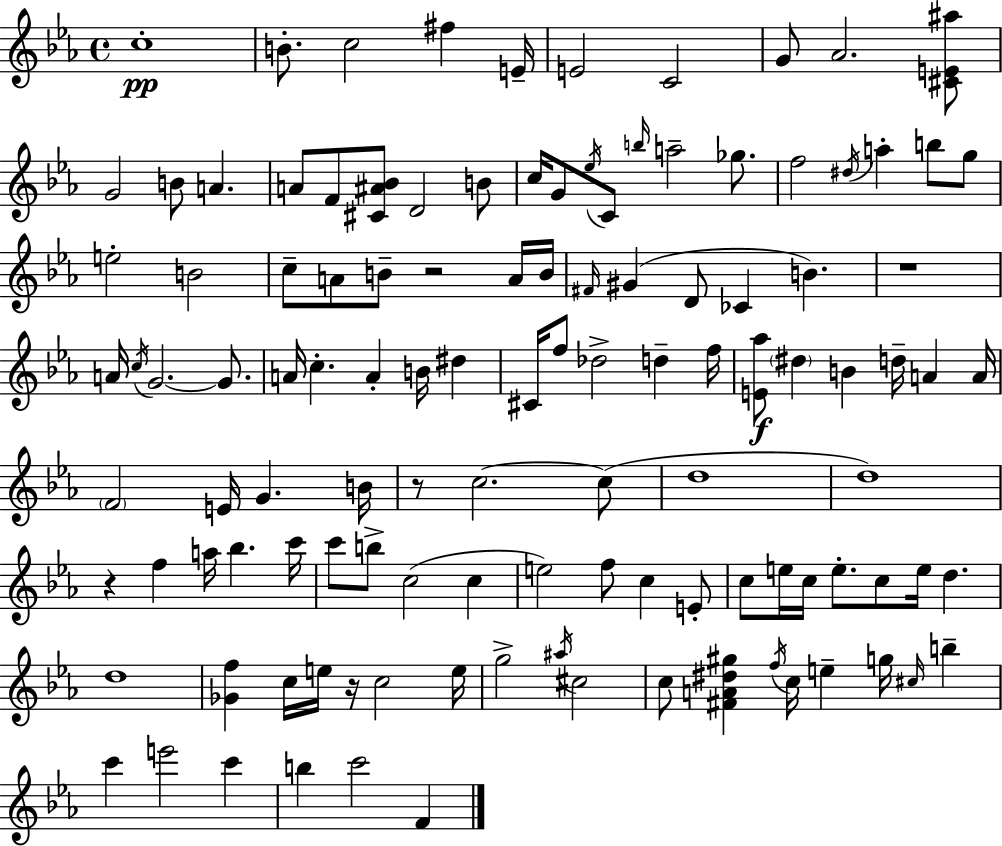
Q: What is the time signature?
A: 4/4